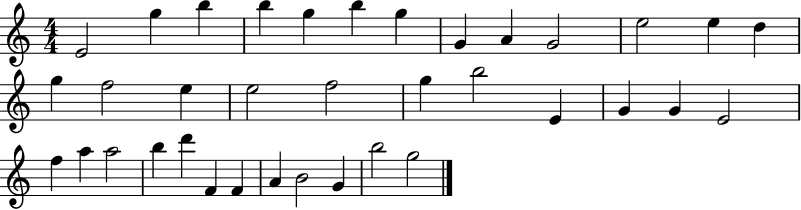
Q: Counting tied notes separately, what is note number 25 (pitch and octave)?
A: F5